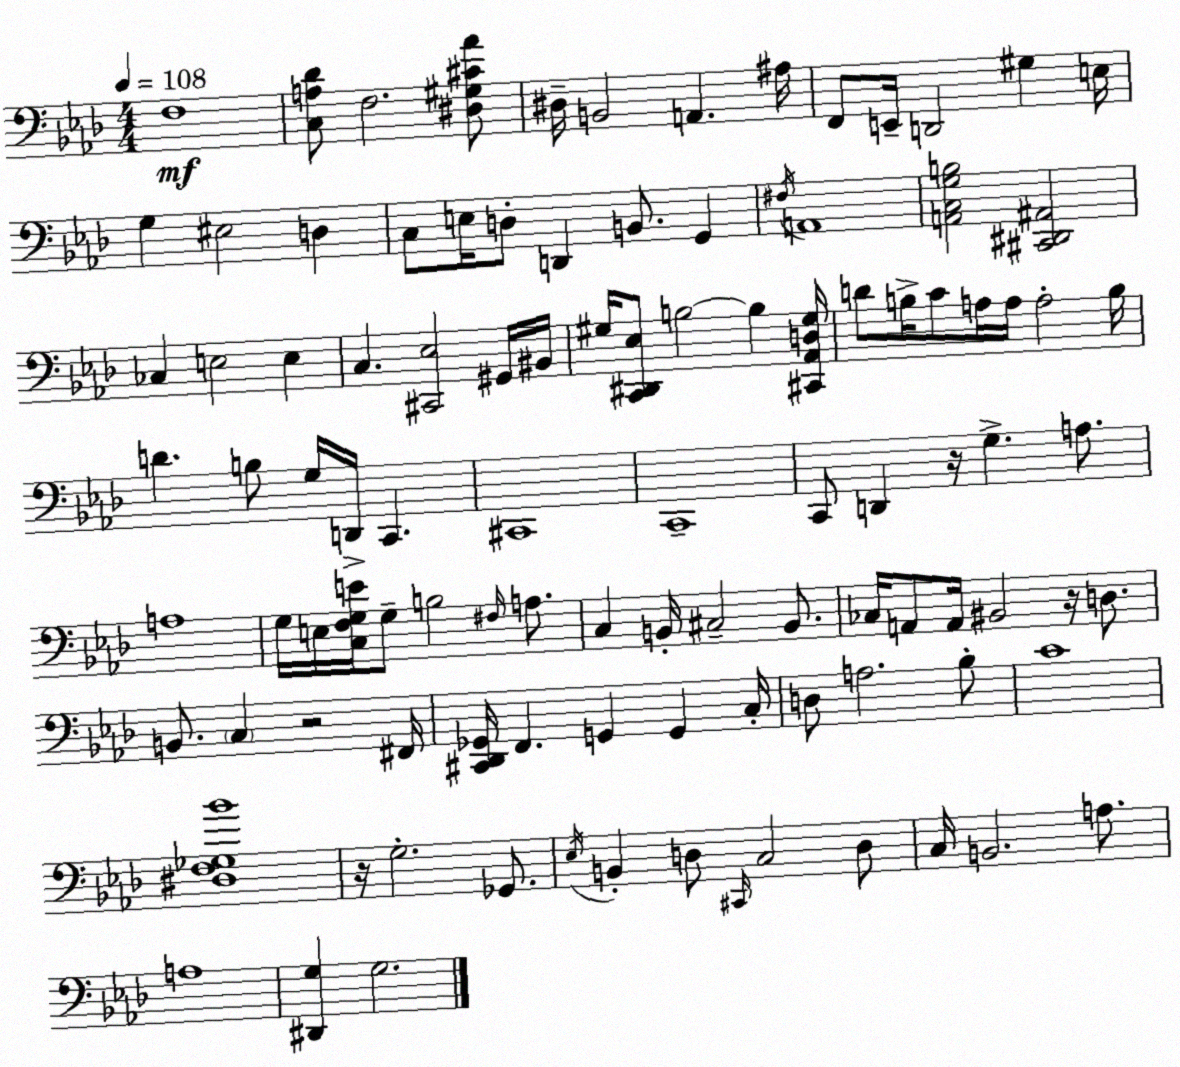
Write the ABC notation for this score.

X:1
T:
M:4/4
L:1/8
Q:1/4=108
K:Ab clef=bass
!mf!F,8 | [C,=A,D] F,6 [^D,^G,^C_A] | !tenuto!^D,/2 =B,,4 =A,,3 ^A,/2 | F,, !tenuto!=E,,/2 =D,,4 ^G,2 =E,/2 |
G,2 ^E,4 =D,2 | C, =E,/2 .=D, =D,,2 =B,,3/2 G,,2 | {/^F,/2} =A,,8 | [=A,,C,G,=B,]4 [^C,,^D,,^A,,]4 |
_C,2 =E,4 =E,2 | C,3 [^C,,E,]4 ^G,,/2 ^B,,/2 | ^G,/2 [C,,^D,,E,] =B,4- =B,2 [^C,,A,,=D,^G,]/2 | =D !accent!=B,/2 C =A,/2 =A,/2 .=A,4 =B,/2 |
=D3 =B, G,/2 !accent!=D,,/2 C,,3 | ^C,,8 | !tenuto!C,,8 | C,, =D,,2 z/2 !accent!G,3 =A,3/2 |
=A,8 | G,/2 =E,/2 [C,F,G,=E]/2 !tenuto!G, =B,4 {^F,/2} =A,3/2 | C,2 .=B,,/2 !tenuto!^C,4 =B,,3/2 | _C,/2 =A,, =A,,/2 ^B,,4 z/2 =D,3/2 |
=B,,3/2 C,2 z4 ^F,,/2 | [^C,,D,,_G,,]/2 F,,3 =G,,2 =G,,2 .=C,/2 | =D, =A,6 .B, | C8 |
[^D,F,_G,B]8 | z/2 .G,6 _G,,3/2 | {/E,/2} .=B,,2 =D, {^C,,/2} =C,4 =D, | C,/2 =B,,6 =A,3/2 |
=A,8 | [^D,,G,]2 G,6 |]